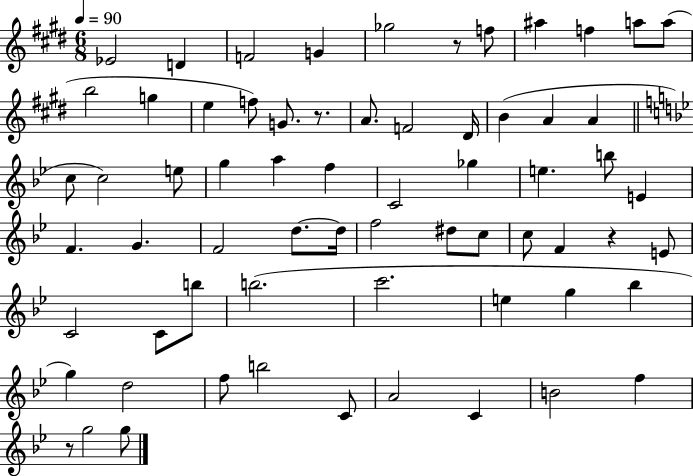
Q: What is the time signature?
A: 6/8